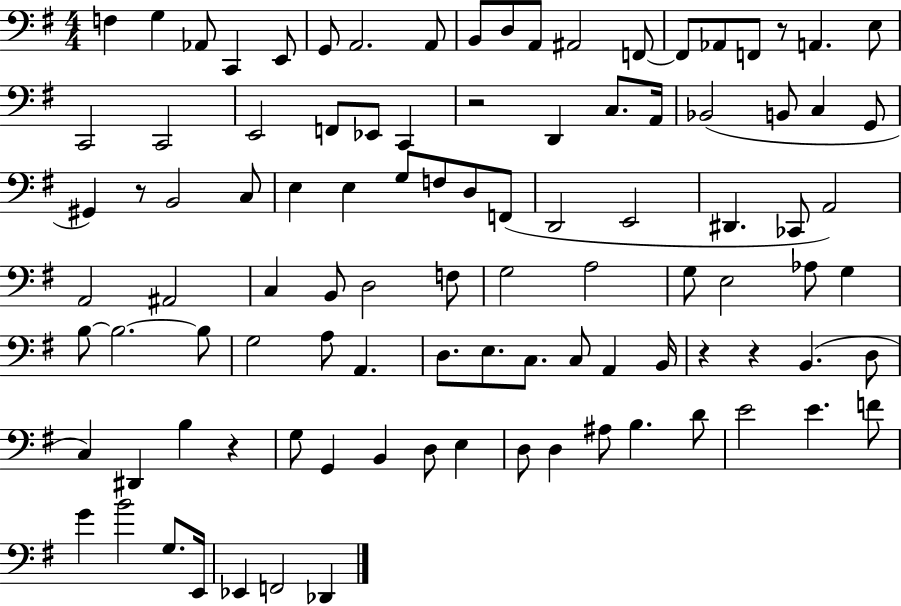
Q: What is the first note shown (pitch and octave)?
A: F3